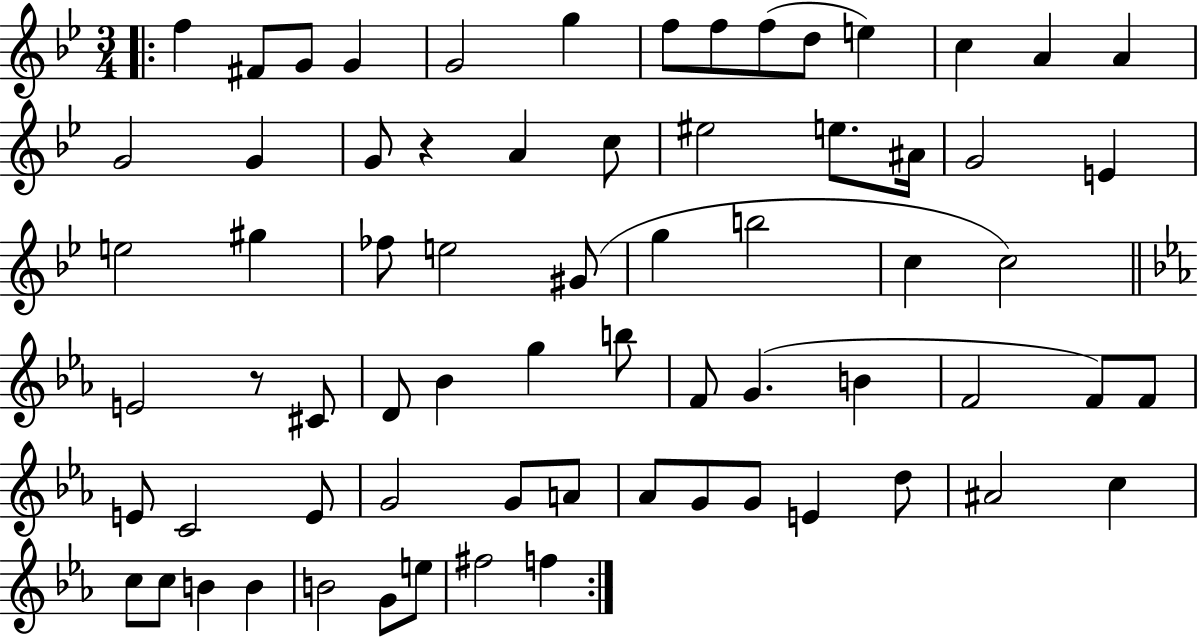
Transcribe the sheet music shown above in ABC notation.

X:1
T:
M:3/4
L:1/8
K:Bb
|: f2 ^F G G2 | G4 g2 | f f (f d =e2) | c2 A2 A2 |
G4 G2 | G z2 A2 c | ^e4 =e3/2 ^A/2 | G4 =E2 |
=e4 ^g2 | _f =e4 (^G | g2 =b4 | c2 c4) ||
K:Cm
=E4 z ^C | D B2 g2 =b | F (G3 =B2 | F4 F) F |
=E C4 =E | G4 G =A | A G G =E2 d | ^A4 c2 |
c c =B2 =B2 | =B4 G =e | ^f4 =f2 :|